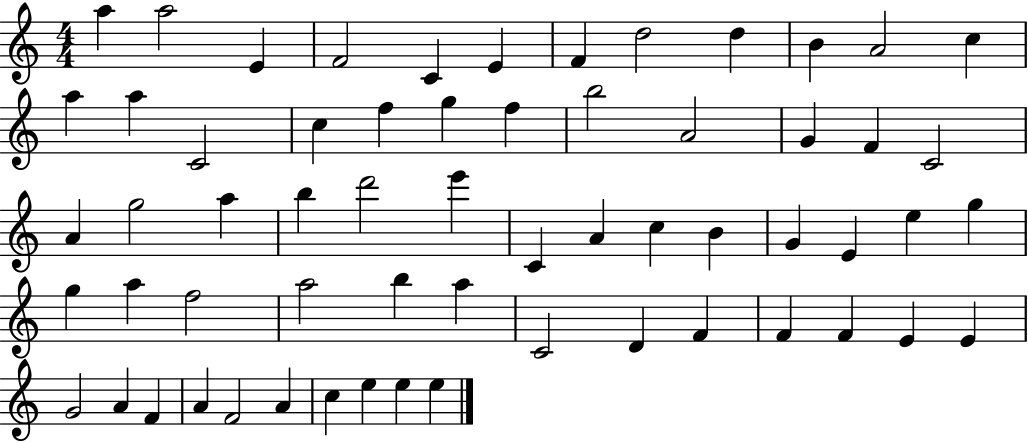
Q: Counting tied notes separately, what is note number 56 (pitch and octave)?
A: F4